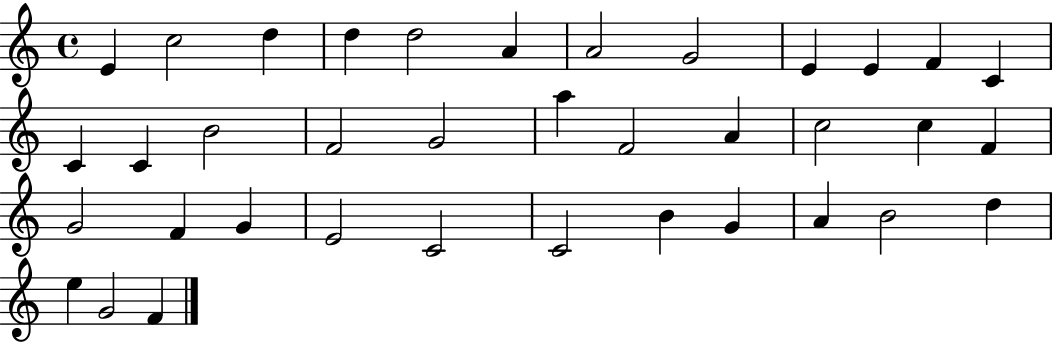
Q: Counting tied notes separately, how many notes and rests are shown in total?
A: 37